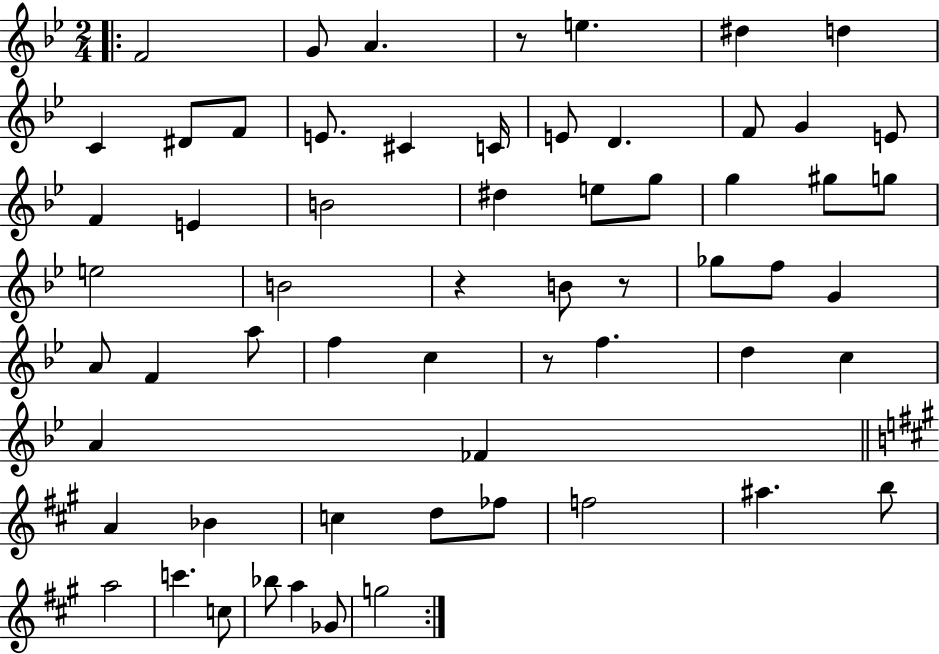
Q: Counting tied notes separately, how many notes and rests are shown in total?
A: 61